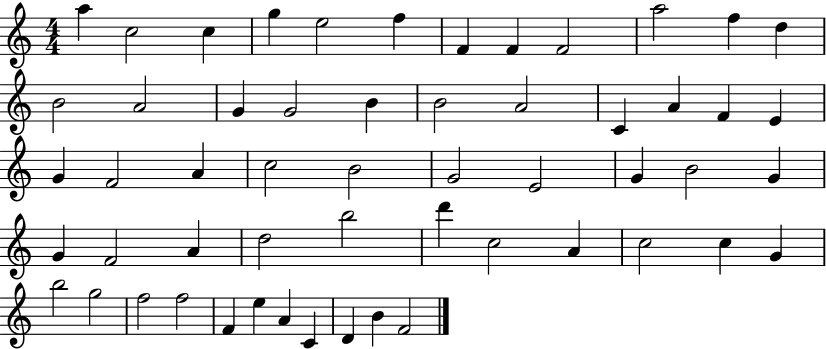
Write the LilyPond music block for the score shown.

{
  \clef treble
  \numericTimeSignature
  \time 4/4
  \key c \major
  a''4 c''2 c''4 | g''4 e''2 f''4 | f'4 f'4 f'2 | a''2 f''4 d''4 | \break b'2 a'2 | g'4 g'2 b'4 | b'2 a'2 | c'4 a'4 f'4 e'4 | \break g'4 f'2 a'4 | c''2 b'2 | g'2 e'2 | g'4 b'2 g'4 | \break g'4 f'2 a'4 | d''2 b''2 | d'''4 c''2 a'4 | c''2 c''4 g'4 | \break b''2 g''2 | f''2 f''2 | f'4 e''4 a'4 c'4 | d'4 b'4 f'2 | \break \bar "|."
}